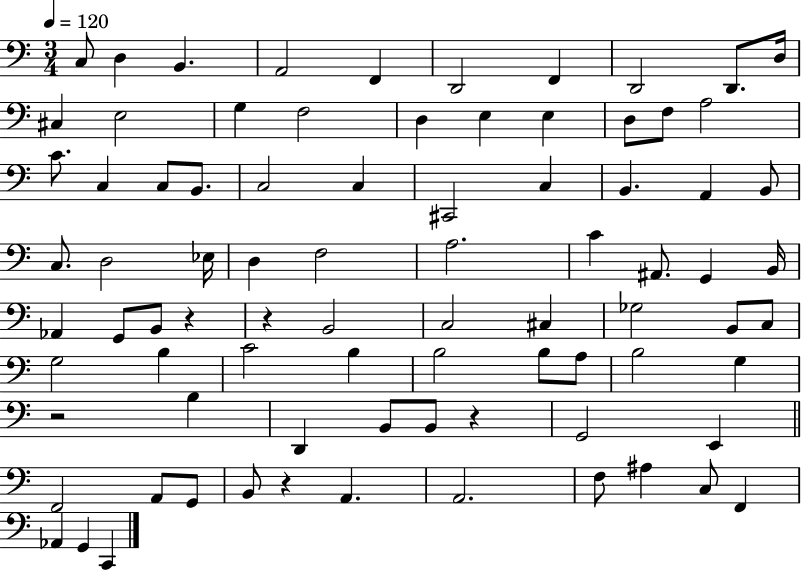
{
  \clef bass
  \numericTimeSignature
  \time 3/4
  \key c \major
  \tempo 4 = 120
  c8 d4 b,4. | a,2 f,4 | d,2 f,4 | d,2 d,8. d16 | \break cis4 e2 | g4 f2 | d4 e4 e4 | d8 f8 a2 | \break c'8. c4 c8 b,8. | c2 c4 | cis,2 c4 | b,4. a,4 b,8 | \break c8. d2 ees16 | d4 f2 | a2. | c'4 ais,8. g,4 b,16 | \break aes,4 g,8 b,8 r4 | r4 b,2 | c2 cis4 | ges2 b,8 c8 | \break g2 b4 | c'2 b4 | b2 b8 a8 | b2 g4 | \break r2 b4 | d,4 b,8 b,8 r4 | g,2 e,4 | \bar "||" \break \key c \major f,2 a,8 g,8 | b,8 r4 a,4. | a,2. | f8 ais4 c8 f,4 | \break aes,4 g,4 c,4 | \bar "|."
}